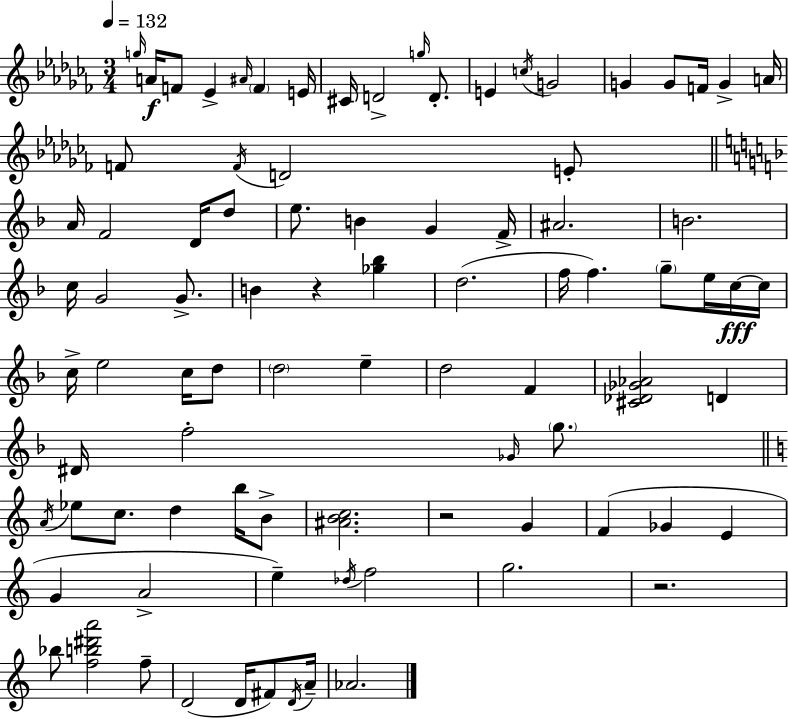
{
  \clef treble
  \numericTimeSignature
  \time 3/4
  \key aes \minor
  \tempo 4 = 132
  \grace { g''16 }\f a'16 f'8 ees'4-> \grace { ais'16 } \parenthesize f'4 e'16 | cis'16 d'2-> \grace { g''16 } d'8.-. | e'4 \acciaccatura { c''16 } g'2 | g'4 g'8 f'16 g'4-> a'16 | \break f'8 \acciaccatura { f'16 } d'2 e'8-. | \bar "||" \break \key f \major a'16 f'2 d'16 d''8 | e''8. b'4 g'4 f'16-> | ais'2. | b'2. | \break c''16 g'2 g'8.-> | b'4 r4 <ges'' bes''>4 | d''2.( | f''16 f''4.) \parenthesize g''8-- e''16 c''16~\fff c''16 | \break c''16-> e''2 c''16 d''8 | \parenthesize d''2 e''4-- | d''2 f'4 | <cis' des' ges' aes'>2 d'4 | \break dis'16 f''2-. \grace { ges'16 } \parenthesize g''8. | \bar "||" \break \key a \minor \acciaccatura { a'16 } ees''8 c''8. d''4 b''16 b'8-> | <ais' b' c''>2. | r2 g'4 | f'4( ges'4 e'4 | \break g'4 a'2-> | e''4--) \acciaccatura { des''16 } f''2 | g''2. | r2. | \break bes''8 <f'' b'' dis''' a'''>2 f''8-- | d'2( d'16 fis'8) \acciaccatura { d'16 } a'16-- | aes'2. | \bar "|."
}